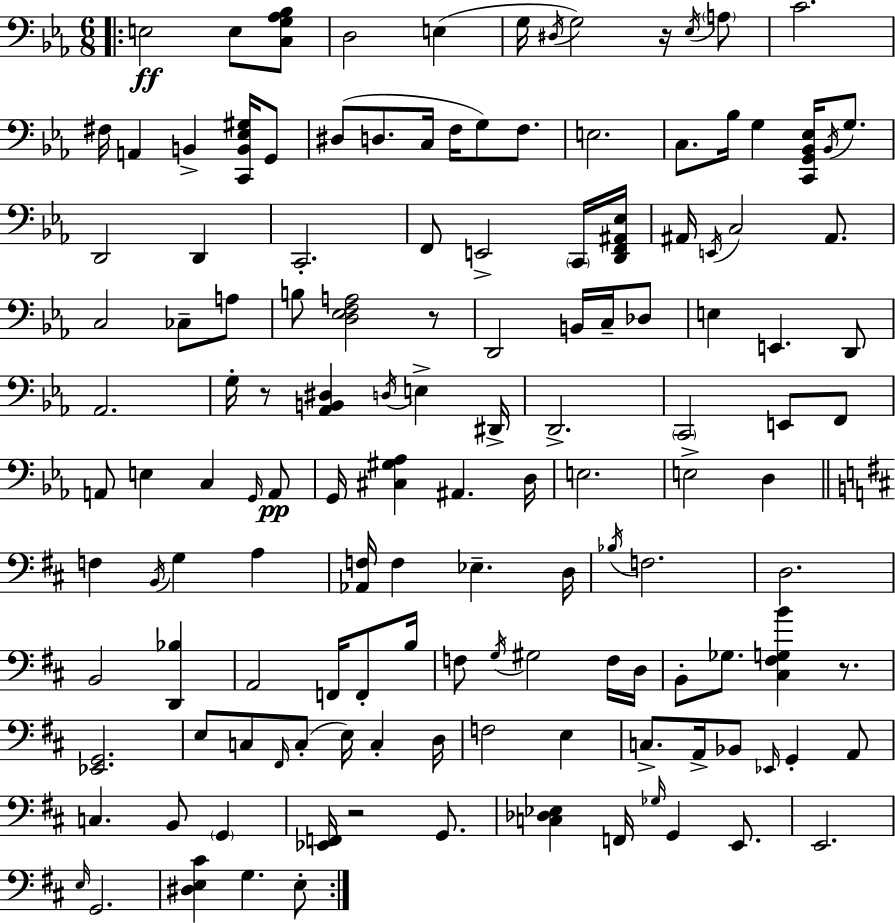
{
  \clef bass
  \numericTimeSignature
  \time 6/8
  \key ees \major
  \repeat volta 2 { \bar ".|:" e2\ff e8 <c g aes bes>8 | d2 e4( | g16 \acciaccatura { dis16 }) g2 r16 \acciaccatura { ees16 } \parenthesize a8 | c'2. | \break fis16 a,4 b,4-> <c, b, ees gis>16 g,8 | dis8( d8. c16 f16 g8) f8. | e2. | c8. bes16 g4 <c, g, bes, ees>16 \acciaccatura { bes,16 } g8. | \break d,2 d,4 | c,2.-. | f,8 e,2-> \parenthesize c,16 <d, f, ais, ees>16 | ais,16 \acciaccatura { e,16 } c2 ais,8. | \break c2 ces8-- a8 | b8 <d ees f a>2 r8 | d,2 b,16 c16-- des8 | e4 e,4. d,8 | \break aes,2. | g16-. r8 <aes, b, dis>4 \acciaccatura { d16 } e4-> dis,16-> | d,2.-> | \parenthesize c,2 e,8 f,8 | \break a,8 e4 c4 \grace { g,16 }\pp a,8 | g,16 <cis gis aes>4 ais,4. d16 | e2. | e2-> d4 | \break \bar "||" \break \key d \major f4 \acciaccatura { b,16 } g4 a4 | <aes, f>16 f4 ees4.-- d16 | \acciaccatura { bes16 } f2. | d2. | \break b,2 <d, bes>4 | a,2 f,16 f,8-. b16 | f8 \acciaccatura { g16 } gis2 f16 d16 | b,8-. ges8. <cis fis g b'>4 r8. | \break <ees, g,>2. | e8 c8 \grace { fis,16 }( c8-. e16) c4-. d16 | f2 e4 | c8.-> a,16-> bes,8 \grace { ees,16 } g,4-. a,8 | \break c4. b,8 \parenthesize g,4 | <ees, f,>16 r2 g,8. | <c des ees>4 f,16 \grace { ges16 } g,4 e,8. | e,2. | \break \grace { e16 } g,2. | <dis e cis'>4 g4. e8-. | }
}